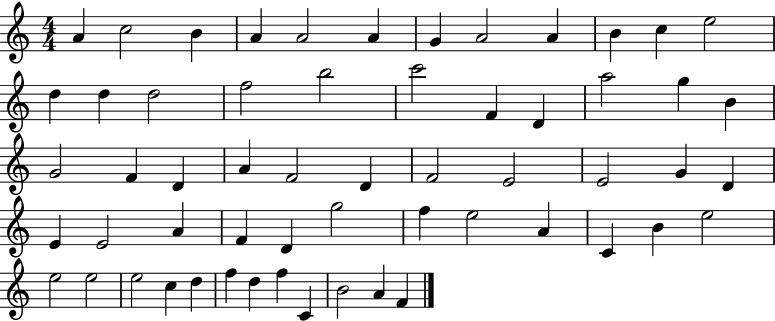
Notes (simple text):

A4/q C5/h B4/q A4/q A4/h A4/q G4/q A4/h A4/q B4/q C5/q E5/h D5/q D5/q D5/h F5/h B5/h C6/h F4/q D4/q A5/h G5/q B4/q G4/h F4/q D4/q A4/q F4/h D4/q F4/h E4/h E4/h G4/q D4/q E4/q E4/h A4/q F4/q D4/q G5/h F5/q E5/h A4/q C4/q B4/q E5/h E5/h E5/h E5/h C5/q D5/q F5/q D5/q F5/q C4/q B4/h A4/q F4/q